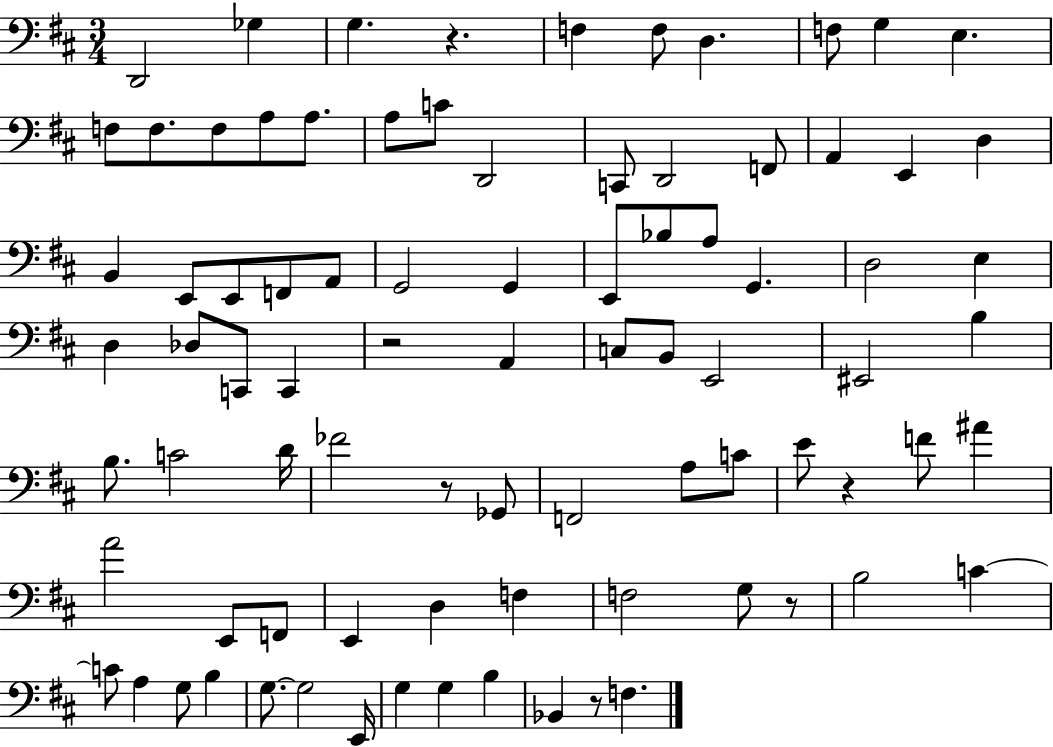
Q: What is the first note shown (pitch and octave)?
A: D2